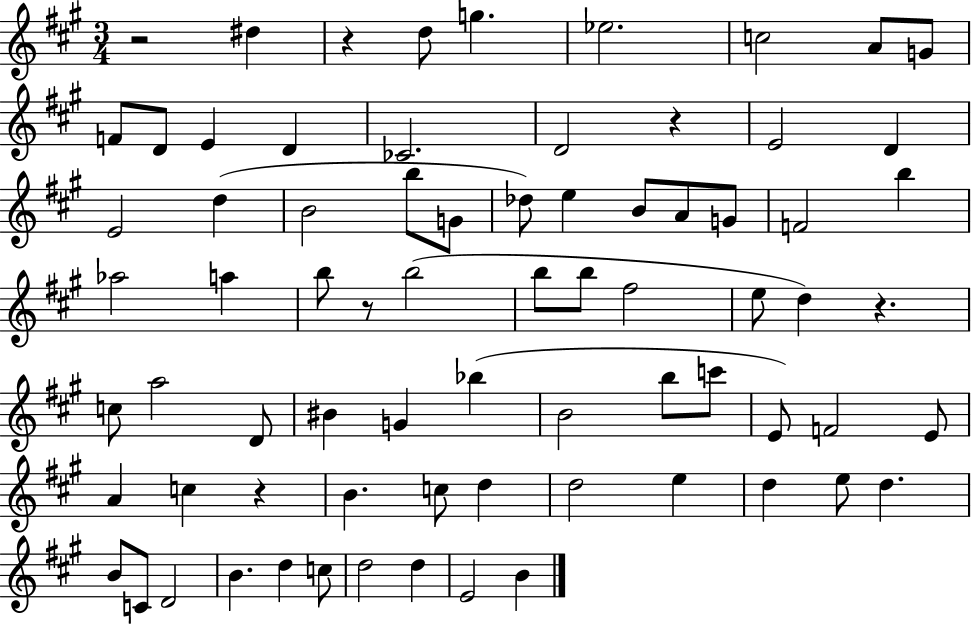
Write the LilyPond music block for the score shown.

{
  \clef treble
  \numericTimeSignature
  \time 3/4
  \key a \major
  r2 dis''4 | r4 d''8 g''4. | ees''2. | c''2 a'8 g'8 | \break f'8 d'8 e'4 d'4 | ces'2. | d'2 r4 | e'2 d'4 | \break e'2 d''4( | b'2 b''8 g'8 | des''8) e''4 b'8 a'8 g'8 | f'2 b''4 | \break aes''2 a''4 | b''8 r8 b''2( | b''8 b''8 fis''2 | e''8 d''4) r4. | \break c''8 a''2 d'8 | bis'4 g'4 bes''4( | b'2 b''8 c'''8 | e'8) f'2 e'8 | \break a'4 c''4 r4 | b'4. c''8 d''4 | d''2 e''4 | d''4 e''8 d''4. | \break b'8 c'8 d'2 | b'4. d''4 c''8 | d''2 d''4 | e'2 b'4 | \break \bar "|."
}